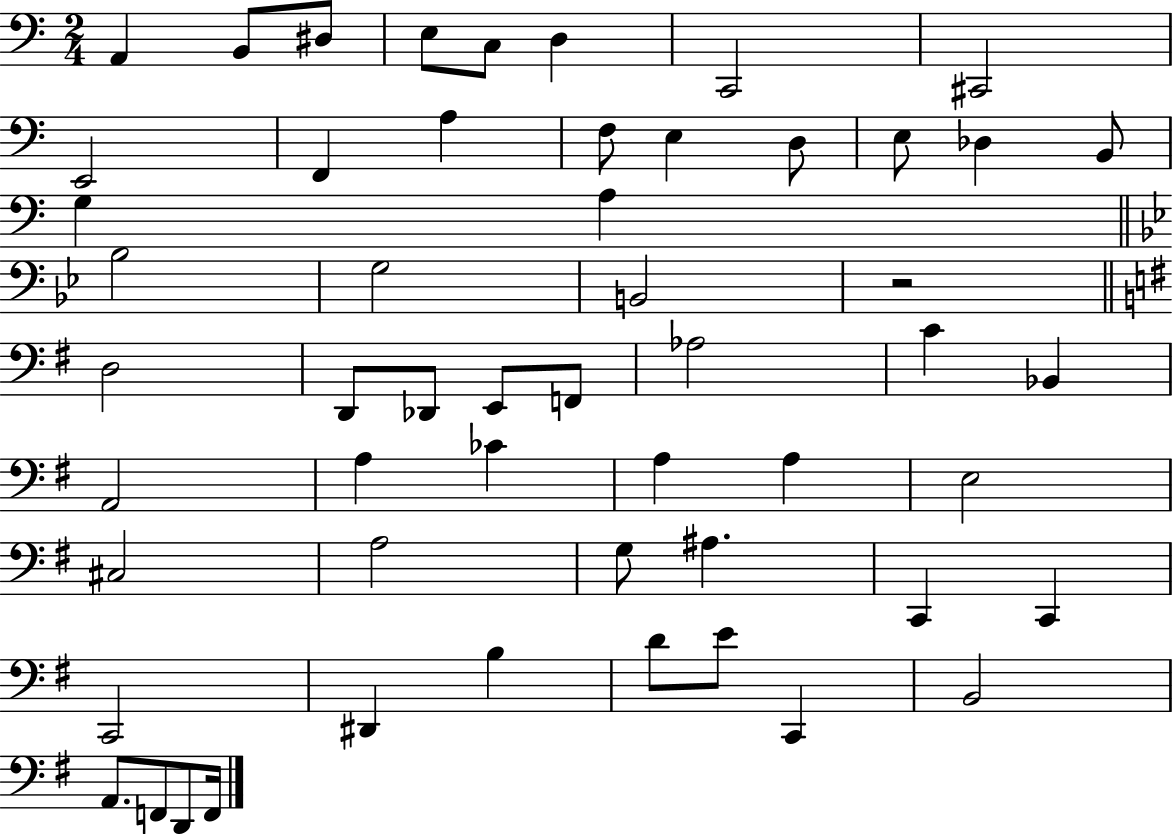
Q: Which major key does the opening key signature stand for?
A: C major